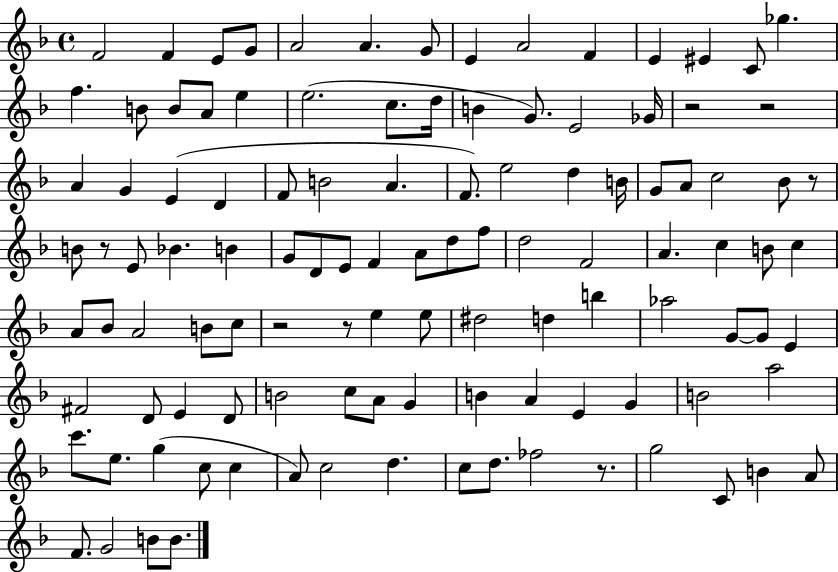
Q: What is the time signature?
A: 4/4